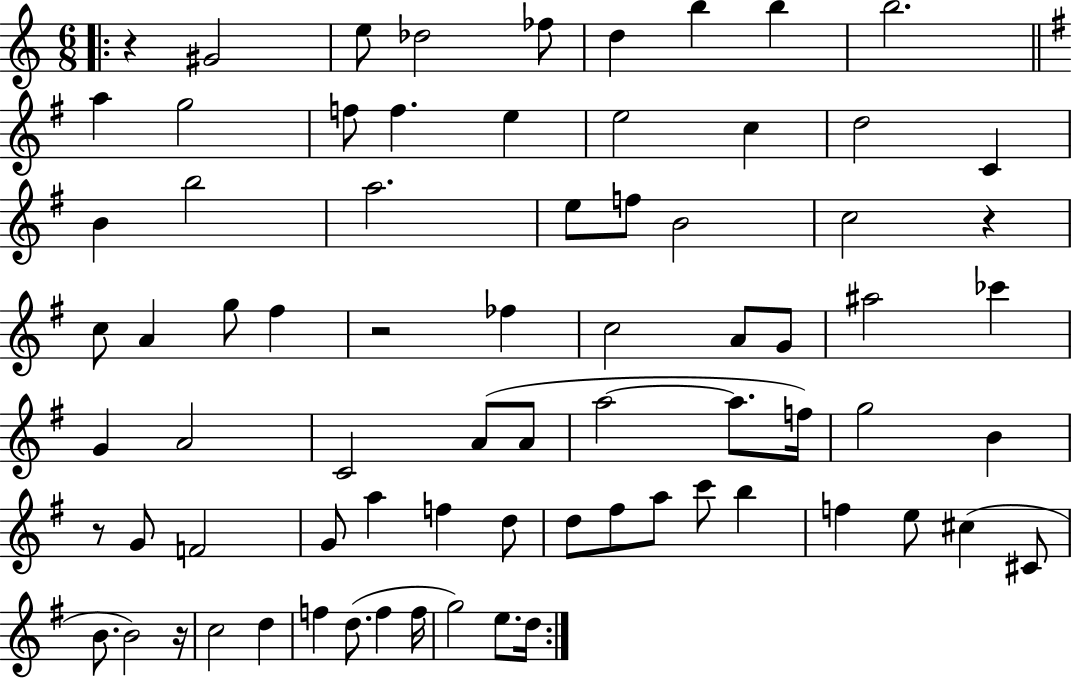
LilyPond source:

{
  \clef treble
  \numericTimeSignature
  \time 6/8
  \key c \major
  \repeat volta 2 { \bar ".|:" r4 gis'2 | e''8 des''2 fes''8 | d''4 b''4 b''4 | b''2. | \break \bar "||" \break \key g \major a''4 g''2 | f''8 f''4. e''4 | e''2 c''4 | d''2 c'4 | \break b'4 b''2 | a''2. | e''8 f''8 b'2 | c''2 r4 | \break c''8 a'4 g''8 fis''4 | r2 fes''4 | c''2 a'8 g'8 | ais''2 ces'''4 | \break g'4 a'2 | c'2 a'8( a'8 | a''2~ a''8. f''16) | g''2 b'4 | \break r8 g'8 f'2 | g'8 a''4 f''4 d''8 | d''8 fis''8 a''8 c'''8 b''4 | f''4 e''8 cis''4( cis'8 | \break b'8. b'2) r16 | c''2 d''4 | f''4 d''8.( f''4 f''16 | g''2) e''8. d''16 | \break }
}